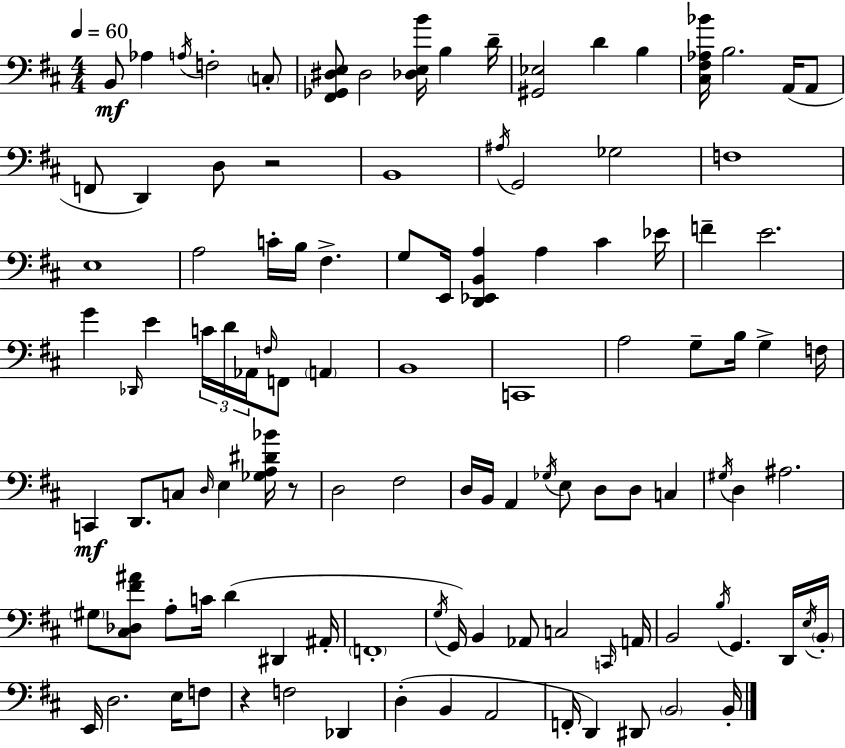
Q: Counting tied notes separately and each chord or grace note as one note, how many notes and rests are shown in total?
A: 111